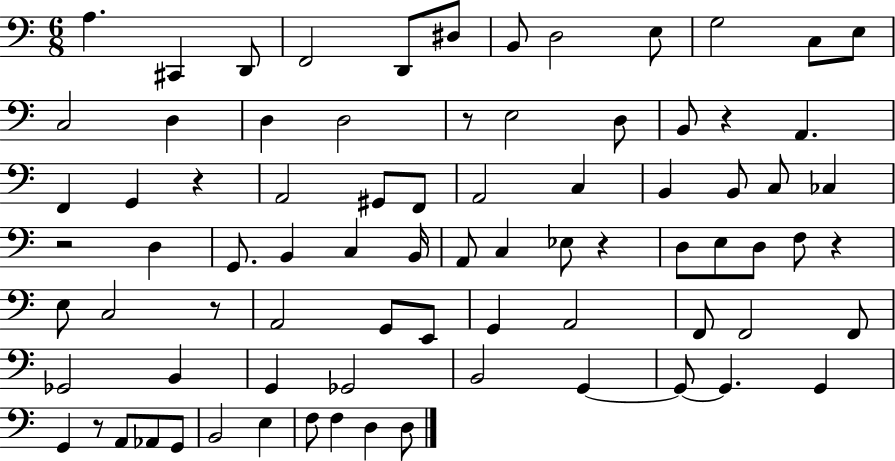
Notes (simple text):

A3/q. C#2/q D2/e F2/h D2/e D#3/e B2/e D3/h E3/e G3/h C3/e E3/e C3/h D3/q D3/q D3/h R/e E3/h D3/e B2/e R/q A2/q. F2/q G2/q R/q A2/h G#2/e F2/e A2/h C3/q B2/q B2/e C3/e Cb3/q R/h D3/q G2/e. B2/q C3/q B2/s A2/e C3/q Eb3/e R/q D3/e E3/e D3/e F3/e R/q E3/e C3/h R/e A2/h G2/e E2/e G2/q A2/h F2/e F2/h F2/e Gb2/h B2/q G2/q Gb2/h B2/h G2/q G2/e G2/q. G2/q G2/q R/e A2/e Ab2/e G2/e B2/h E3/q F3/e F3/q D3/q D3/e